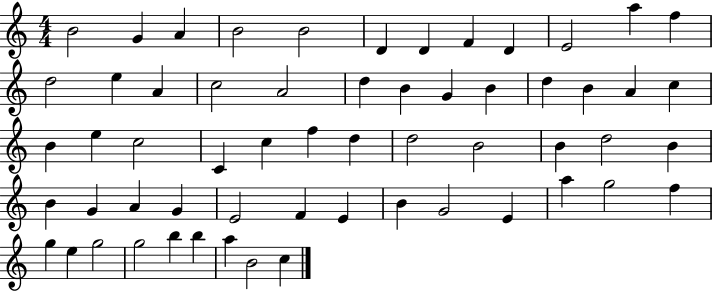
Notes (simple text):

B4/h G4/q A4/q B4/h B4/h D4/q D4/q F4/q D4/q E4/h A5/q F5/q D5/h E5/q A4/q C5/h A4/h D5/q B4/q G4/q B4/q D5/q B4/q A4/q C5/q B4/q E5/q C5/h C4/q C5/q F5/q D5/q D5/h B4/h B4/q D5/h B4/q B4/q G4/q A4/q G4/q E4/h F4/q E4/q B4/q G4/h E4/q A5/q G5/h F5/q G5/q E5/q G5/h G5/h B5/q B5/q A5/q B4/h C5/q